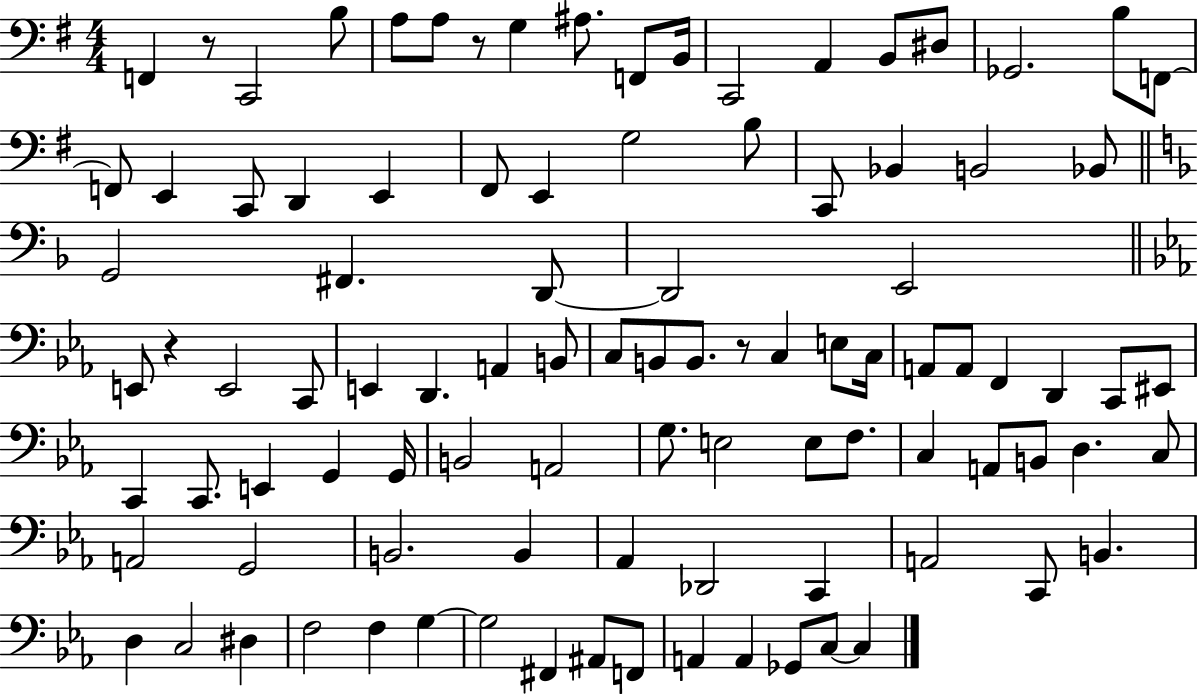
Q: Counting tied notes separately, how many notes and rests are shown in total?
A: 98